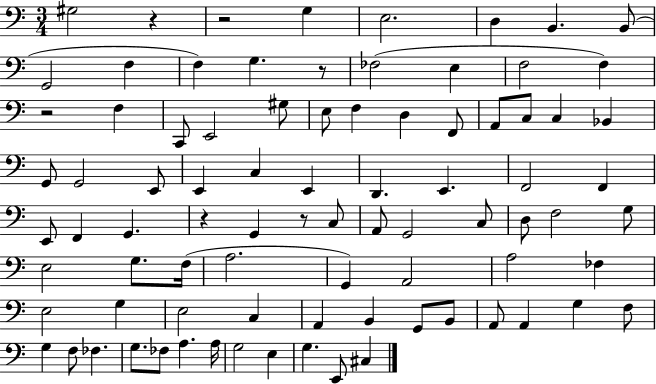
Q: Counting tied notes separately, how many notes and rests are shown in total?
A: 85